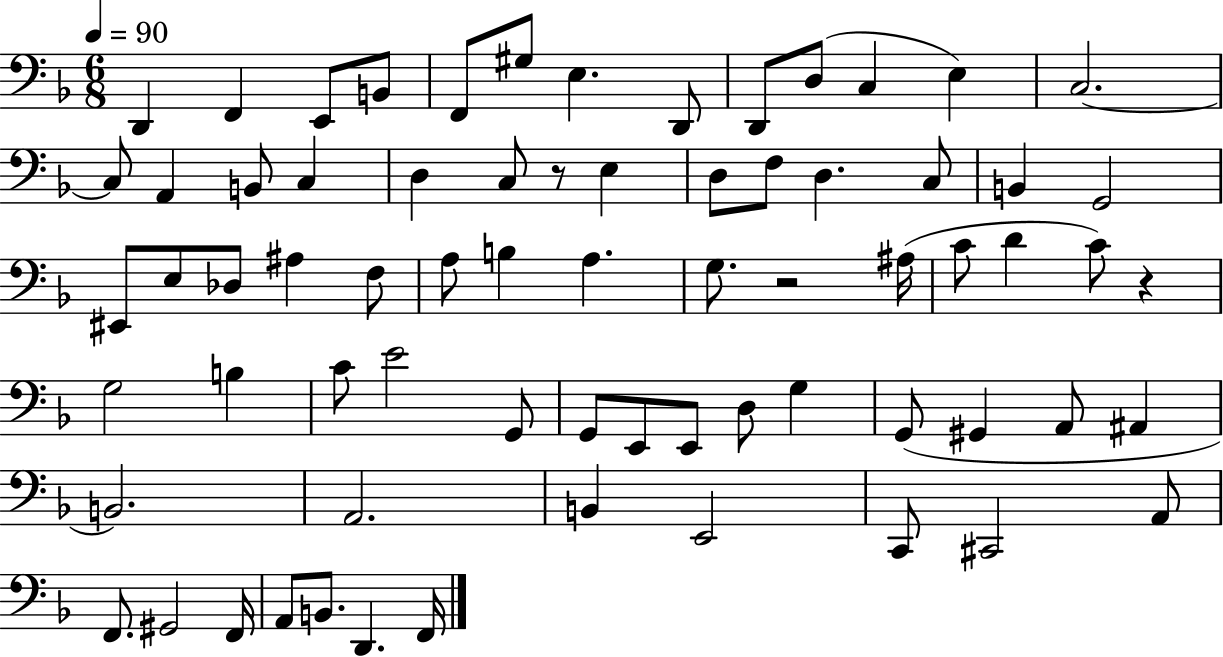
{
  \clef bass
  \numericTimeSignature
  \time 6/8
  \key f \major
  \tempo 4 = 90
  d,4 f,4 e,8 b,8 | f,8 gis8 e4. d,8 | d,8 d8( c4 e4) | c2.~ | \break c8 a,4 b,8 c4 | d4 c8 r8 e4 | d8 f8 d4. c8 | b,4 g,2 | \break eis,8 e8 des8 ais4 f8 | a8 b4 a4. | g8. r2 ais16( | c'8 d'4 c'8) r4 | \break g2 b4 | c'8 e'2 g,8 | g,8 e,8 e,8 d8 g4 | g,8( gis,4 a,8 ais,4 | \break b,2.) | a,2. | b,4 e,2 | c,8 cis,2 a,8 | \break f,8. gis,2 f,16 | a,8 b,8. d,4. f,16 | \bar "|."
}